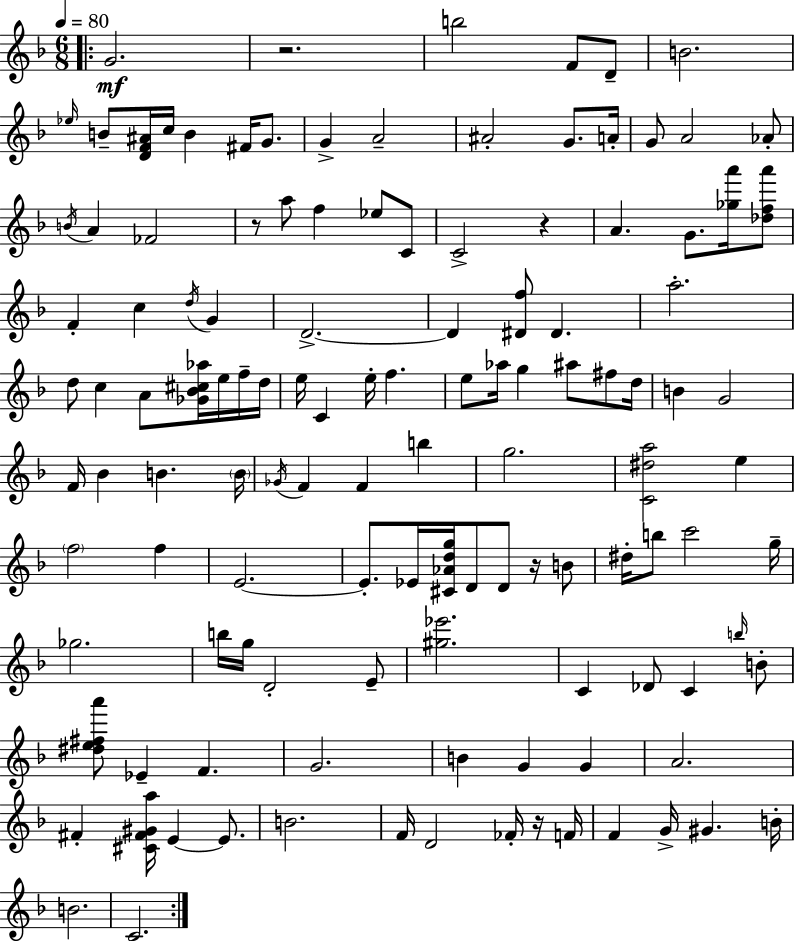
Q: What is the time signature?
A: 6/8